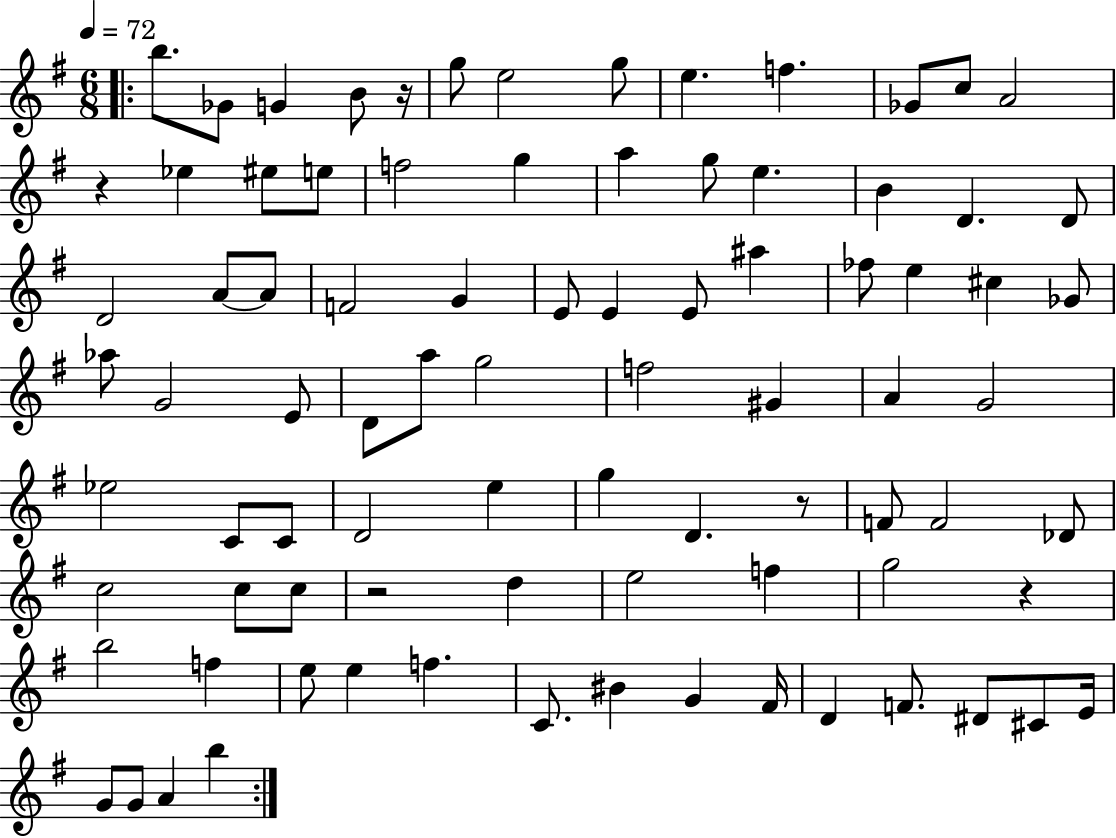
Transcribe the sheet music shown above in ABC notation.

X:1
T:
M:6/8
L:1/8
Q:1/4=72
K:G
|: b3/2 _G =G2 B z/2 | g e4 g | e3 =f3 | _G c A4 |
z2 _e2 ^e =e | =f4 g2 | a2 g e3 | B2 D3 D |
D4 A- A | =F4 G2 | E E2 E ^a2 | _f e2 ^c2 _G |
_a G4 E | D a g4 | =f4 ^G2 | A2 G4 |
_e4 C C | D4 e2 | g2 D3 z | =F =F4 _D |
c4 c c | z4 d2 | e4 =f2 | g4 z2 |
b4 =f2 | e e2 =f3 | C3/2 ^B2 G2 F/2 | D2 =F3/2 ^D ^C E/2 |
G G A2 b2 :|